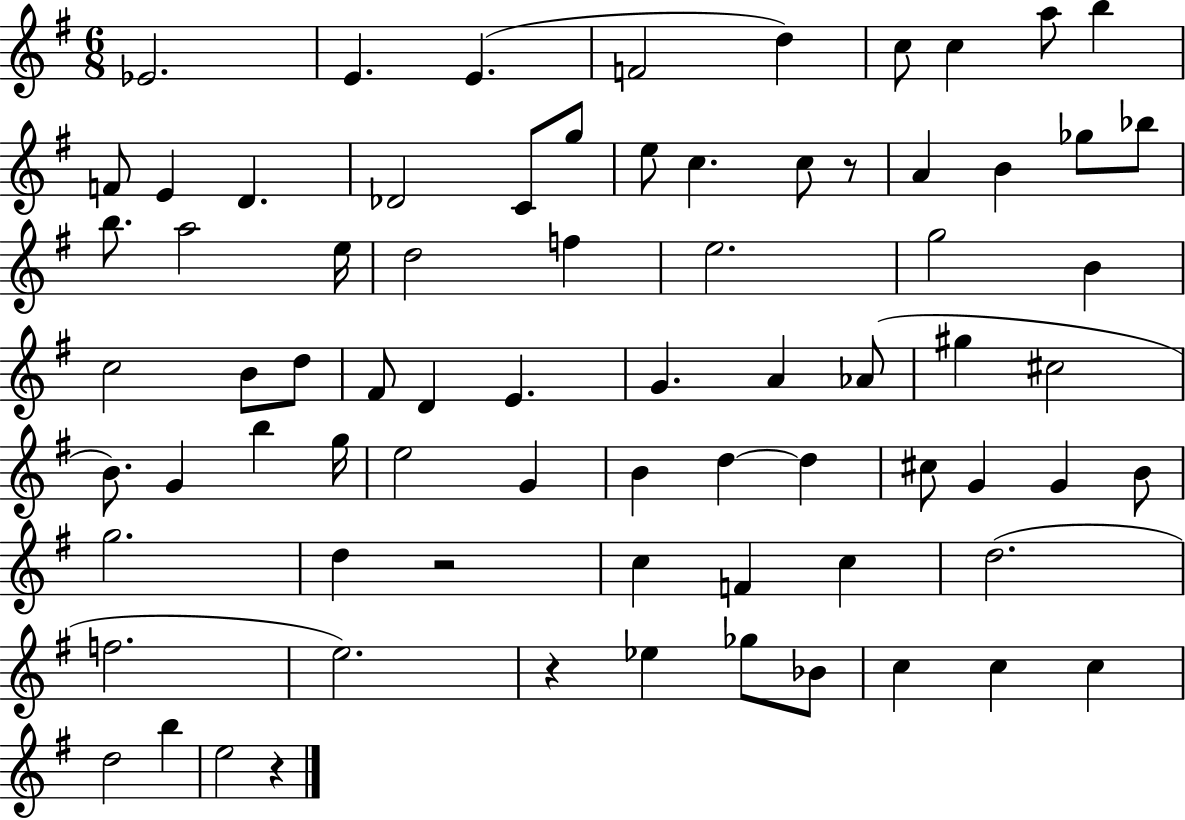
{
  \clef treble
  \numericTimeSignature
  \time 6/8
  \key g \major
  ees'2. | e'4. e'4.( | f'2 d''4) | c''8 c''4 a''8 b''4 | \break f'8 e'4 d'4. | des'2 c'8 g''8 | e''8 c''4. c''8 r8 | a'4 b'4 ges''8 bes''8 | \break b''8. a''2 e''16 | d''2 f''4 | e''2. | g''2 b'4 | \break c''2 b'8 d''8 | fis'8 d'4 e'4. | g'4. a'4 aes'8( | gis''4 cis''2 | \break b'8.) g'4 b''4 g''16 | e''2 g'4 | b'4 d''4~ d''4 | cis''8 g'4 g'4 b'8 | \break g''2. | d''4 r2 | c''4 f'4 c''4 | d''2.( | \break f''2. | e''2.) | r4 ees''4 ges''8 bes'8 | c''4 c''4 c''4 | \break d''2 b''4 | e''2 r4 | \bar "|."
}